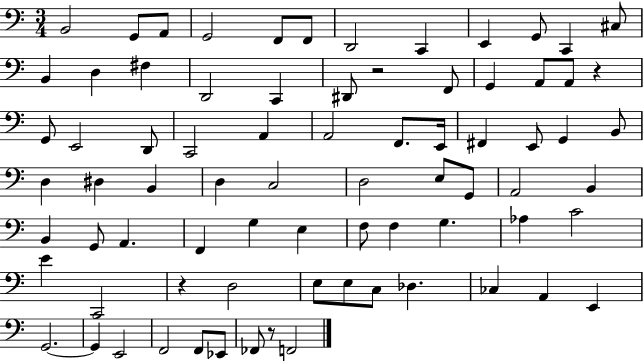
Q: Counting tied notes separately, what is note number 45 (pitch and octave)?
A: B2